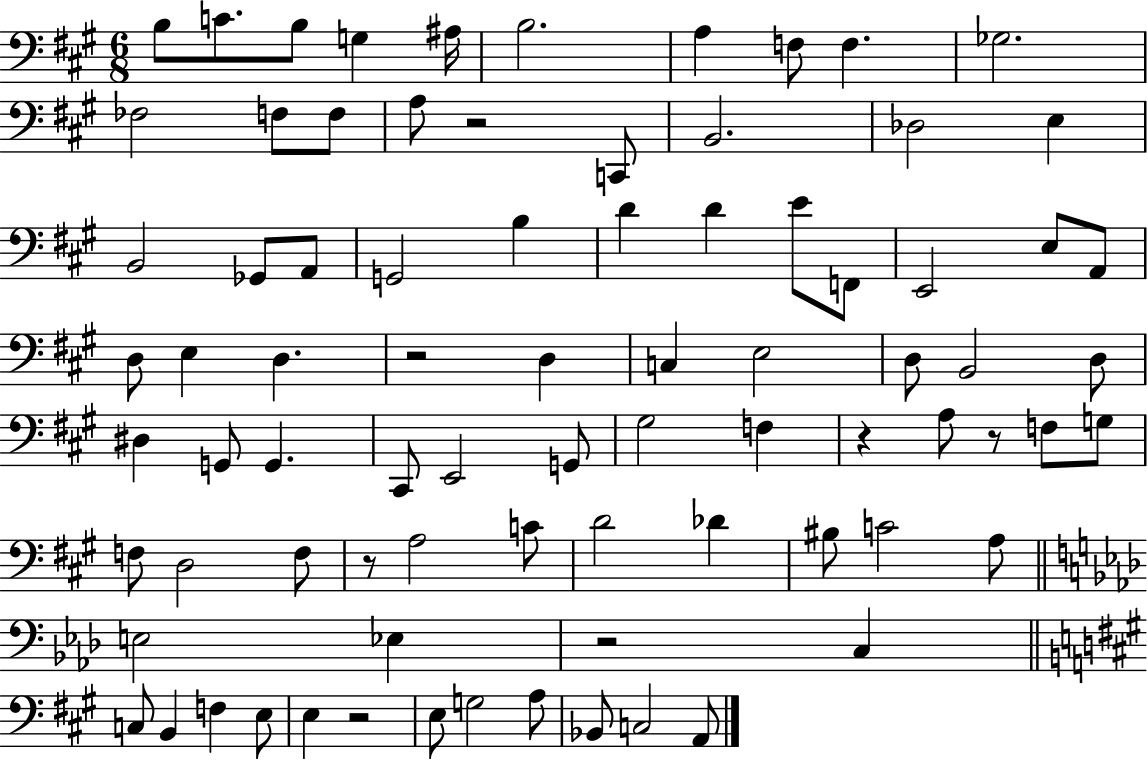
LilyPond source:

{
  \clef bass
  \numericTimeSignature
  \time 6/8
  \key a \major
  b8 c'8. b8 g4 ais16 | b2. | a4 f8 f4. | ges2. | \break fes2 f8 f8 | a8 r2 c,8 | b,2. | des2 e4 | \break b,2 ges,8 a,8 | g,2 b4 | d'4 d'4 e'8 f,8 | e,2 e8 a,8 | \break d8 e4 d4. | r2 d4 | c4 e2 | d8 b,2 d8 | \break dis4 g,8 g,4. | cis,8 e,2 g,8 | gis2 f4 | r4 a8 r8 f8 g8 | \break f8 d2 f8 | r8 a2 c'8 | d'2 des'4 | bis8 c'2 a8 | \break \bar "||" \break \key aes \major e2 ees4 | r2 c4 | \bar "||" \break \key a \major c8 b,4 f4 e8 | e4 r2 | e8 g2 a8 | bes,8 c2 a,8 | \break \bar "|."
}